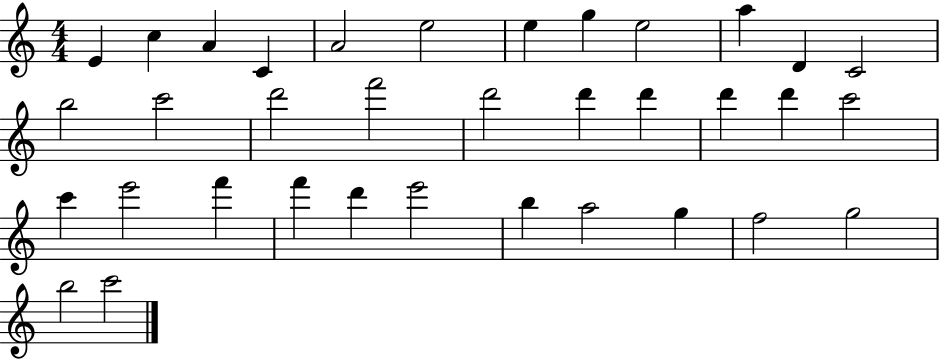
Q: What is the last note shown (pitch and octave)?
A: C6